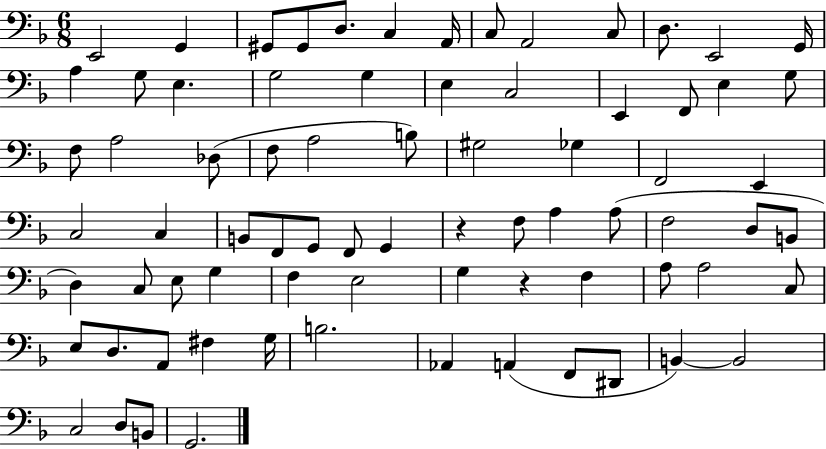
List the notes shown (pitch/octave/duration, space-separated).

E2/h G2/q G#2/e G#2/e D3/e. C3/q A2/s C3/e A2/h C3/e D3/e. E2/h G2/s A3/q G3/e E3/q. G3/h G3/q E3/q C3/h E2/q F2/e E3/q G3/e F3/e A3/h Db3/e F3/e A3/h B3/e G#3/h Gb3/q F2/h E2/q C3/h C3/q B2/e F2/e G2/e F2/e G2/q R/q F3/e A3/q A3/e F3/h D3/e B2/e D3/q C3/e E3/e G3/q F3/q E3/h G3/q R/q F3/q A3/e A3/h C3/e E3/e D3/e. A2/e F#3/q G3/s B3/h. Ab2/q A2/q F2/e D#2/e B2/q B2/h C3/h D3/e B2/e G2/h.